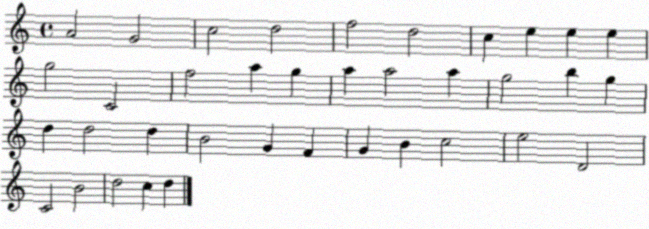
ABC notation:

X:1
T:
M:C
L:1/8
K:C
A4 G4 | c4 d4 | f4 d4 | c2 e2 e2 e2 |
g4 C4 | f4 a2 g2 | a2 a4 a2 | g4 b2 g2 |
d2 d4 d2 | B4 G2 F2 | G2 B2 c4 | e4 D4 |
C4 B4 | d4 c2 d2 |]